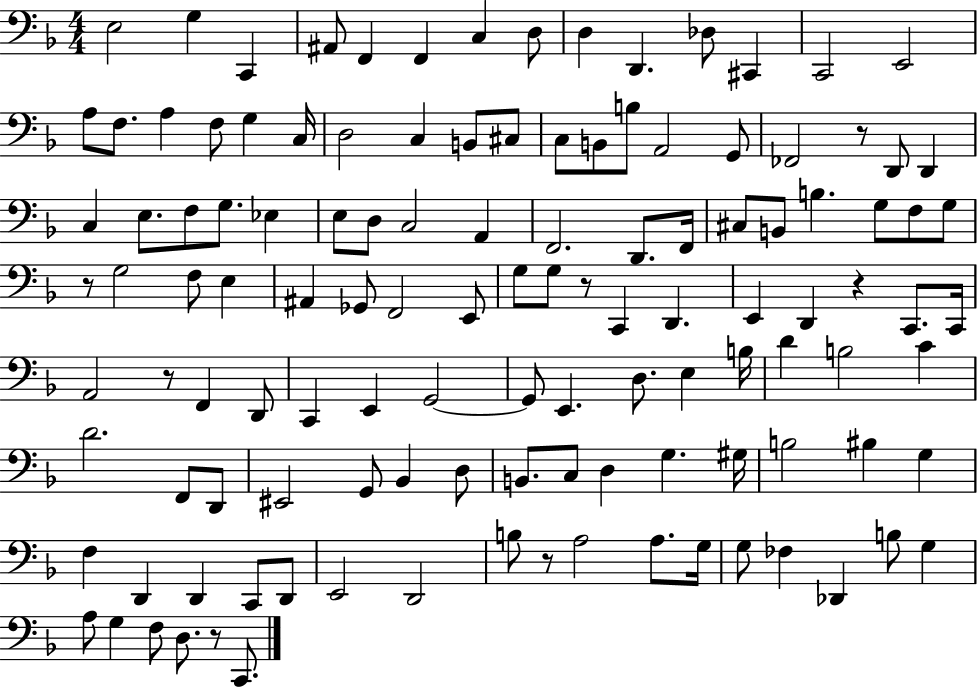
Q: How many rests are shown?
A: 7